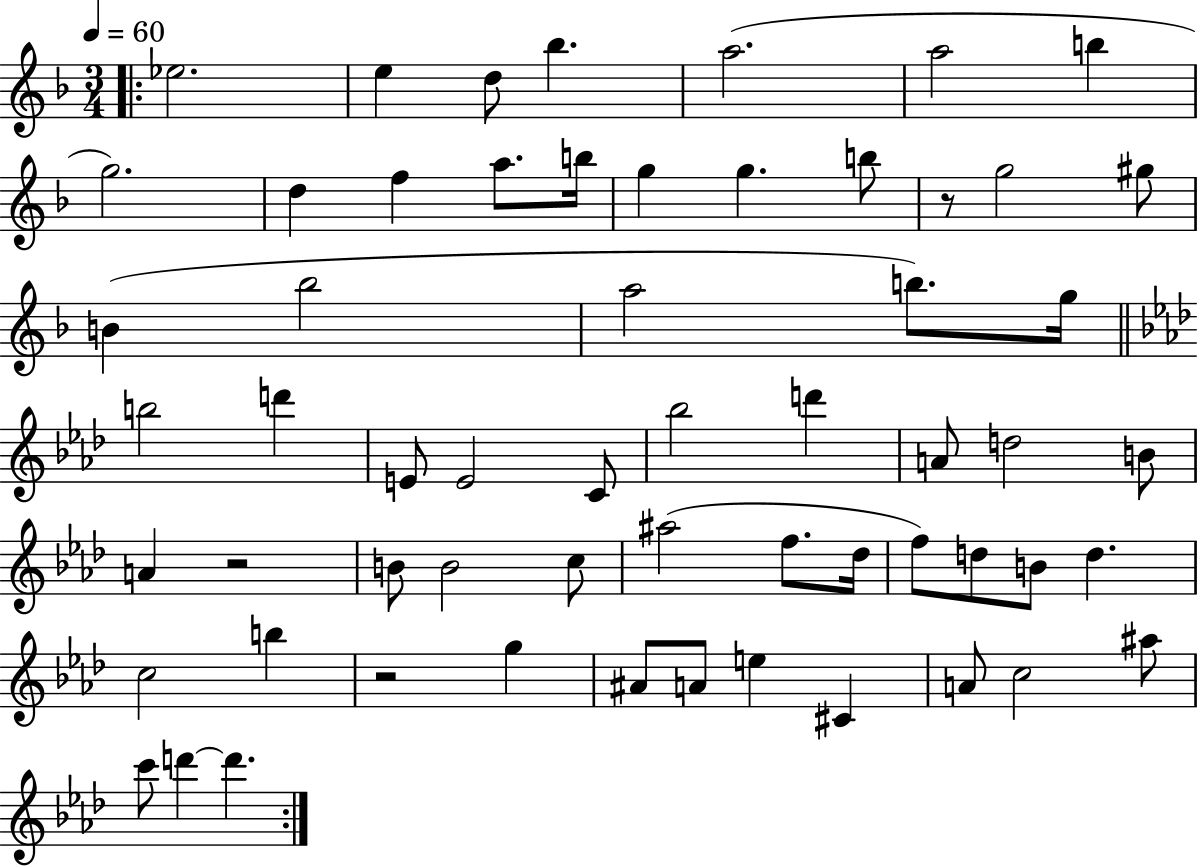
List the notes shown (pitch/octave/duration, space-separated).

Eb5/h. E5/q D5/e Bb5/q. A5/h. A5/h B5/q G5/h. D5/q F5/q A5/e. B5/s G5/q G5/q. B5/e R/e G5/h G#5/e B4/q Bb5/h A5/h B5/e. G5/s B5/h D6/q E4/e E4/h C4/e Bb5/h D6/q A4/e D5/h B4/e A4/q R/h B4/e B4/h C5/e A#5/h F5/e. Db5/s F5/e D5/e B4/e D5/q. C5/h B5/q R/h G5/q A#4/e A4/e E5/q C#4/q A4/e C5/h A#5/e C6/e D6/q D6/q.